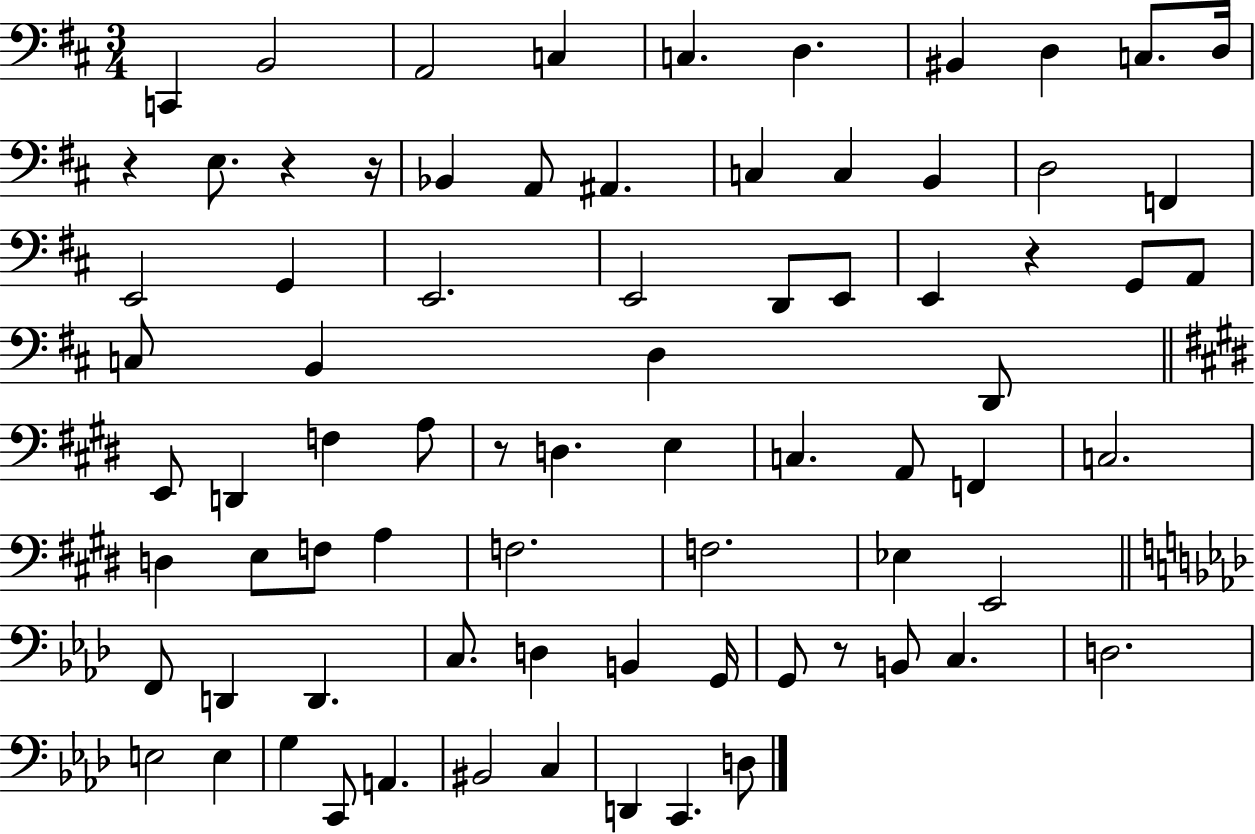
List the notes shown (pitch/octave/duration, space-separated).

C2/q B2/h A2/h C3/q C3/q. D3/q. B#2/q D3/q C3/e. D3/s R/q E3/e. R/q R/s Bb2/q A2/e A#2/q. C3/q C3/q B2/q D3/h F2/q E2/h G2/q E2/h. E2/h D2/e E2/e E2/q R/q G2/e A2/e C3/e B2/q D3/q D2/e E2/e D2/q F3/q A3/e R/e D3/q. E3/q C3/q. A2/e F2/q C3/h. D3/q E3/e F3/e A3/q F3/h. F3/h. Eb3/q E2/h F2/e D2/q D2/q. C3/e. D3/q B2/q G2/s G2/e R/e B2/e C3/q. D3/h. E3/h E3/q G3/q C2/e A2/q. B#2/h C3/q D2/q C2/q. D3/e